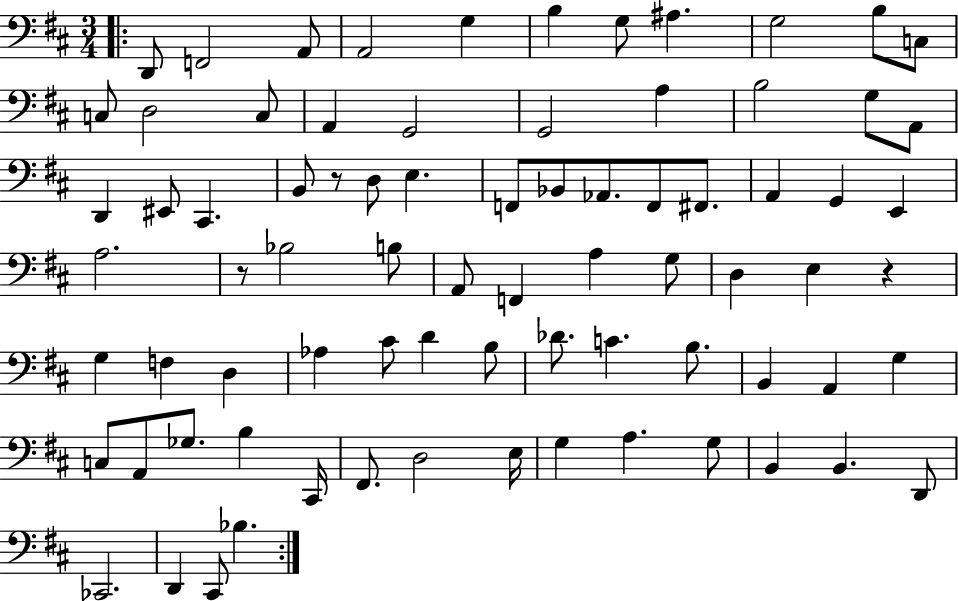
X:1
T:
M:3/4
L:1/8
K:D clef=bass
|: D,, =F,,4 A,, | A,,4 G,2 | B,2 G, ^A,3 | G,4 B, =C, |
=C, D,4 =C, | A,,2 G,,4 | G,,4 A,2 | B,4 G, A,, |
D,,2 ^E,, C,,3 | B,, z D, E,3 | =F,, _B,, _A,,3/2 =F,, ^F,,3/2 | A,,2 G,,2 E,,2 |
A,6 | z _B,4 =B, | A,, =F,,2 A,2 G, | D,2 E,2 z2 |
G,2 =F,2 D,2 | _A,2 C D2 B, | _D3/2 =C3 B,3/2 | B,,2 A,,2 G,2 |
=C, A,, _G,3/2 B,2 ^C,,/2 | F,,3/2 D,4 E,/2 | G,2 A,3 G, | B,,2 B,,3 D,, |
_C,,6 | D,,2 C,, _B,3 :|